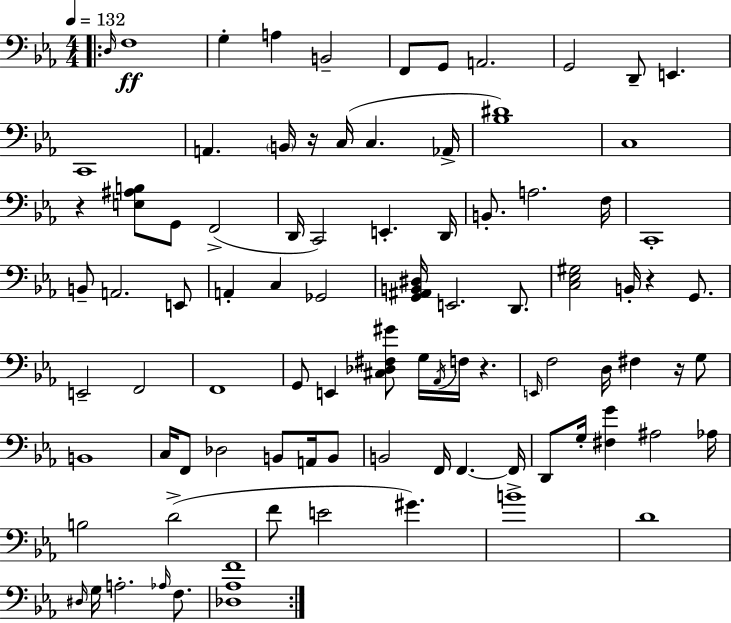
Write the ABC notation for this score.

X:1
T:
M:4/4
L:1/8
Q:1/4=132
K:Eb clef=bass
|: {D,/2} !ff!F,8 | .G,2 =A,2 !tenuto!=B,,4 | F,, G,, =A,,6 | G,,4 !tenuto!D,, =E,,3 |
C,,8 | =A,,3 =B,,/2 z/2 (C,/2 C,3 !accent!_A,,/2 | [B,^D]8) | C,8 |
z2 [=E,^A,=B,] G,, (!accent!F,,4 | D,,/2 C,,4) .=E,,3 D,,/2 | .=B,,3/2 =A,6 F,/2 | .C,,8 |
!tenuto!=B,, =A,,6 =E,, | .=A,,2 C,2 _G,,4 | [G,,^A,,=B,,^D,]/2 =E,,6 =D,,3/2 | [C,E,^G,]4 .=B,,/2 z2 =G,,3/2 |
!tenuto!=E,,4 F,,4 | F,,8 | G,, =E,,2 [^C,_D,^F,^G] =G,/2 {/A,,/2} =F,/2 z3 | {=E,,/2} F,4 D,/2 ^F,2 z/2 G, |
=B,,8 | C,/2 F,, _D,4 =B,, =A,,/2 =B,, | =B,,4 F,,/2 F,,3- F,,/2 | D,, .G,/2 [^F,G]2 ^A,4 _A,/2 |
=B,4 (!accent!D4 | F =E4 ^G3) | !accent!=B8 | D8 |
{^D,/2} G,/2 .=A,6 {_A,/2} F,3/2 | [_D,A,F]8 :|